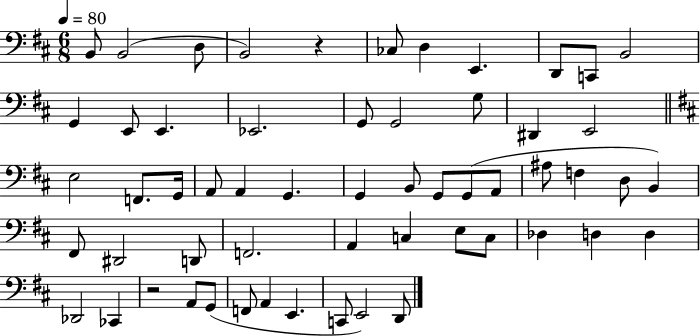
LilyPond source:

{
  \clef bass
  \numericTimeSignature
  \time 6/8
  \key d \major
  \tempo 4 = 80
  b,8 b,2( d8 | b,2) r4 | ces8 d4 e,4. | d,8 c,8 b,2 | \break g,4 e,8 e,4. | ees,2. | g,8 g,2 g8 | dis,4 e,2 | \break \bar "||" \break \key d \major e2 f,8. g,16 | a,8 a,4 g,4. | g,4 b,8 g,8 g,8( a,8 | ais8 f4 d8 b,4) | \break fis,8 dis,2 d,8 | f,2. | a,4 c4 e8 c8 | des4 d4 d4 | \break des,2 ces,4 | r2 a,8 g,8( | f,8 a,4 e,4. | c,8 e,2) d,8 | \break \bar "|."
}